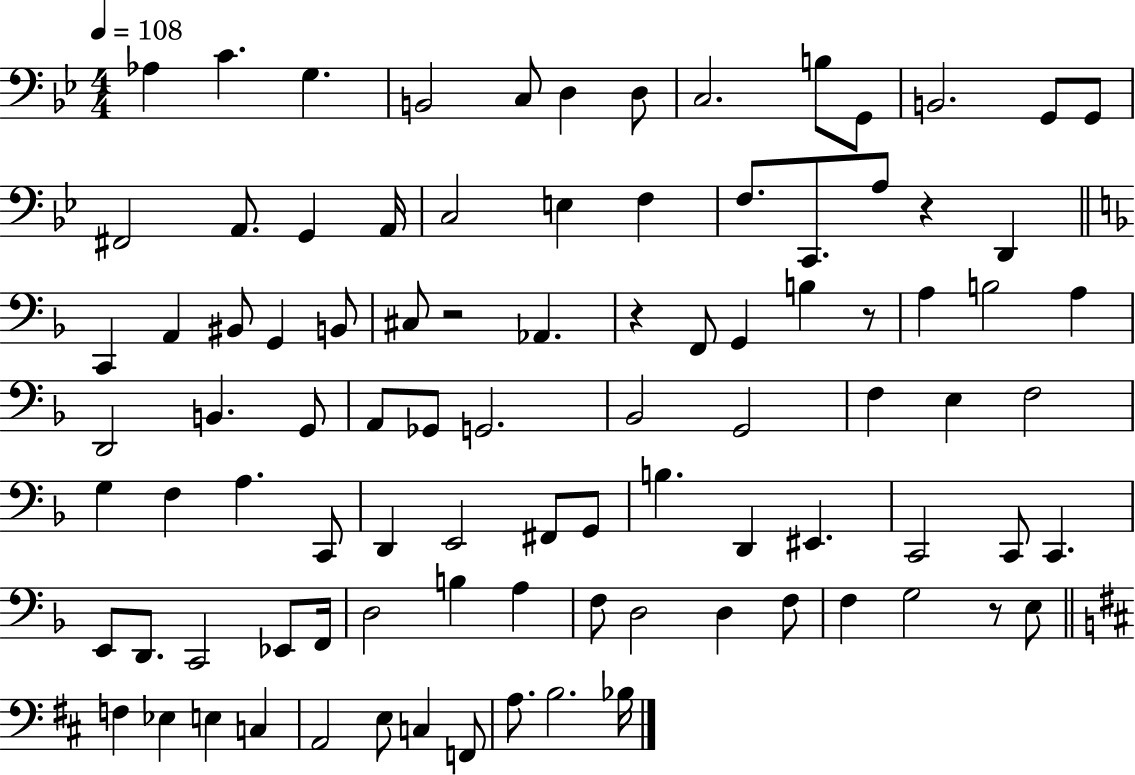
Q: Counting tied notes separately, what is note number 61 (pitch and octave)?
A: C2